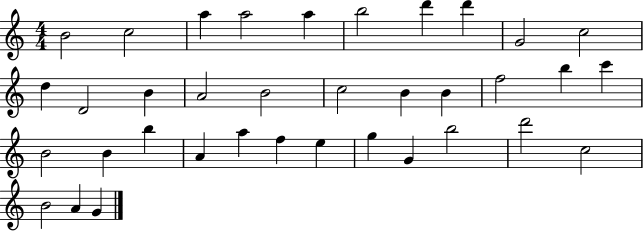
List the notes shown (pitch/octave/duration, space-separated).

B4/h C5/h A5/q A5/h A5/q B5/h D6/q D6/q G4/h C5/h D5/q D4/h B4/q A4/h B4/h C5/h B4/q B4/q F5/h B5/q C6/q B4/h B4/q B5/q A4/q A5/q F5/q E5/q G5/q G4/q B5/h D6/h C5/h B4/h A4/q G4/q